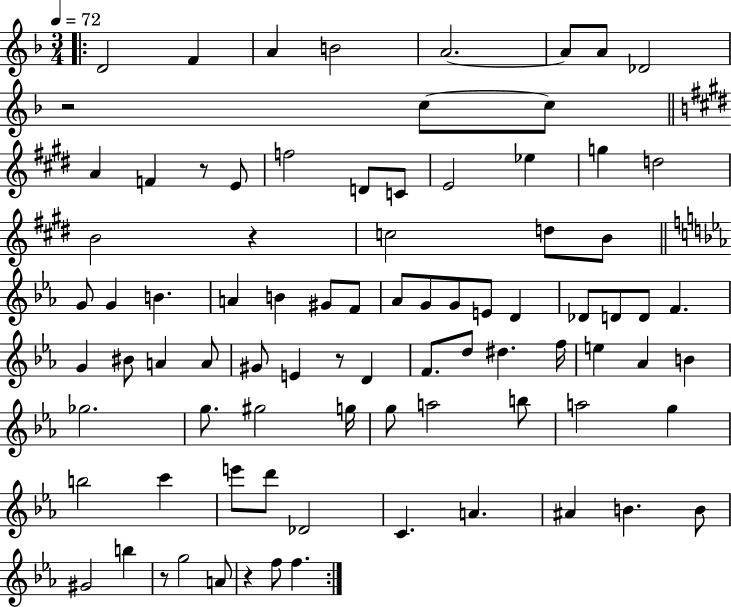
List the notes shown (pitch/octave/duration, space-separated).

D4/h F4/q A4/q B4/h A4/h. A4/e A4/e Db4/h R/h C5/e C5/e A4/q F4/q R/e E4/e F5/h D4/e C4/e E4/h Eb5/q G5/q D5/h B4/h R/q C5/h D5/e B4/e G4/e G4/q B4/q. A4/q B4/q G#4/e F4/e Ab4/e G4/e G4/e E4/e D4/q Db4/e D4/e D4/e F4/q. G4/q B#4/e A4/q A4/e G#4/e E4/q R/e D4/q F4/e. D5/e D#5/q. F5/s E5/q Ab4/q B4/q Gb5/h. G5/e. G#5/h G5/s G5/e A5/h B5/e A5/h G5/q B5/h C6/q E6/e D6/e Db4/h C4/q. A4/q. A#4/q B4/q. B4/e G#4/h B5/q R/e G5/h A4/e R/q F5/e F5/q.